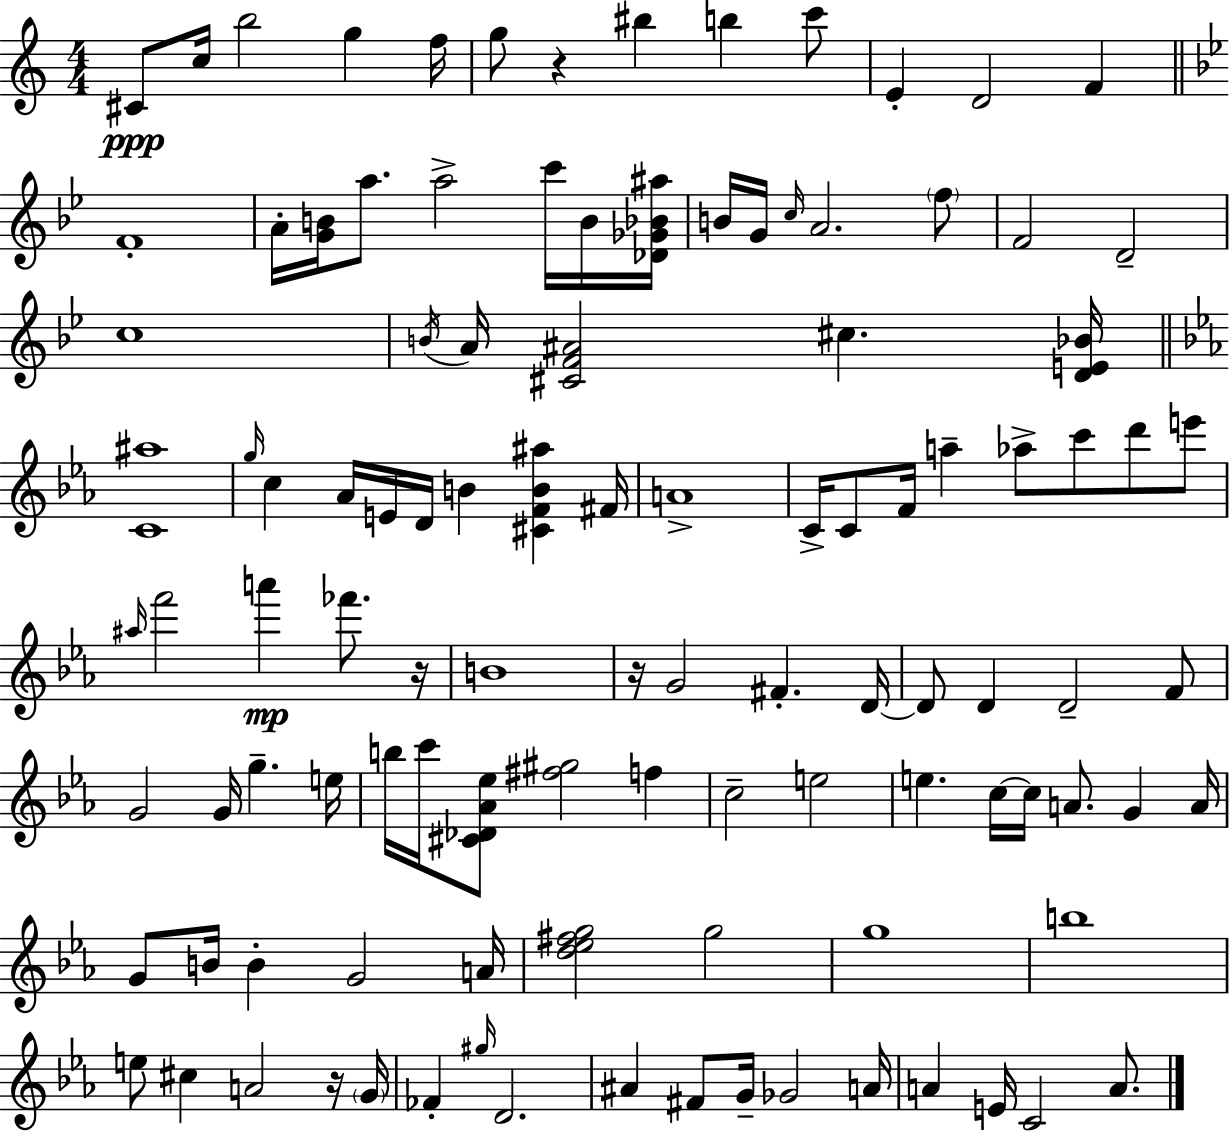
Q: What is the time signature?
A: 4/4